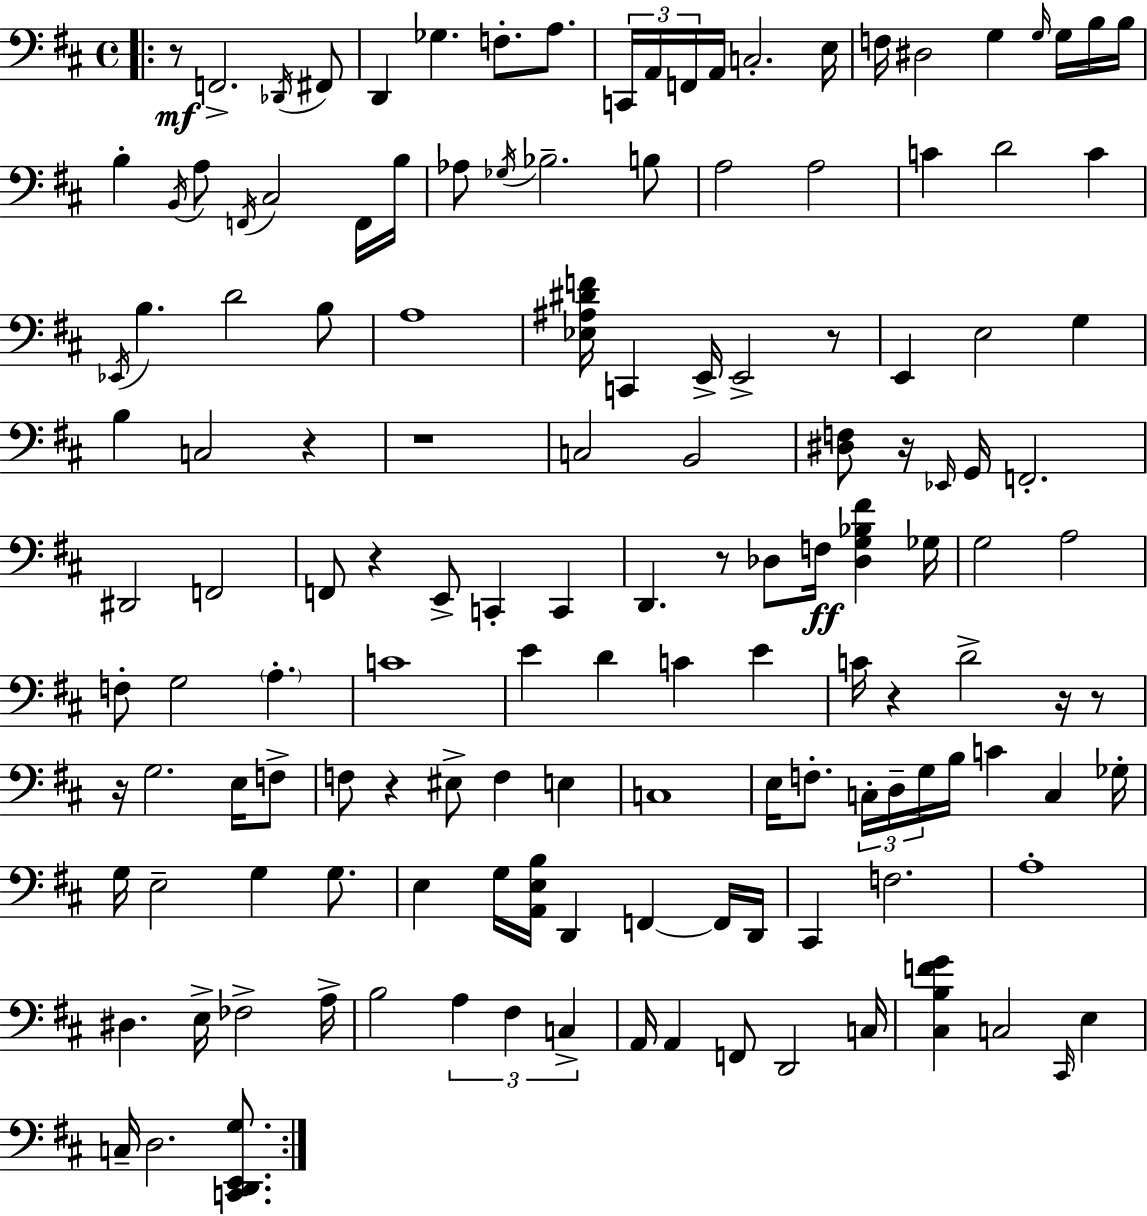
{
  \clef bass
  \time 4/4
  \defaultTimeSignature
  \key d \major
  \repeat volta 2 { \bar ".|:" r8\mf f,2.-> \acciaccatura { des,16 } fis,8 | d,4 ges4. f8.-. a8. | \tuplet 3/2 { c,16 a,16 f,16 } a,16 c2.-. e16 | f16 dis2 g4 \grace { g16 } g16 b16 b16 | \break b4-. \acciaccatura { b,16 } a8 \acciaccatura { f,16 } cis2 f,16 b16 | aes8 \acciaccatura { ges16 } bes2.-- b8 | a2 a2 | c'4 d'2 c'4 | \break \acciaccatura { ees,16 } b4. d'2 b8 | a1 | <ees ais dis' f'>16 c,4 e,16-> e,2-> r8 | e,4 e2 g4 | \break b4 c2 r4 | r1 | c2 b,2 | <dis f>8 r16 \grace { ees,16 } g,16 f,2.-. | \break dis,2 f,2 | f,8 r4 e,8-> c,4-. c,4 | d,4. r8 des8 f16\ff <des g bes fis'>4 ges16 | g2 a2 | \break f8-. g2 \parenthesize a4.-. | c'1 | e'4 d'4 c'4 e'4 | c'16 r4 d'2-> r16 r8 | \break r16 g2. e16 f8-> | f8 r4 eis8-> f4 e4 | c1 | e16 f8.-. \tuplet 3/2 { c16-. d16-- g16 } b16 c'4 c4 ges16-. | \break g16 e2-- g4 g8. | e4 g16 <a, e b>16 d,4 f,4~ f,16 d,16 | cis,4 f2. | a1-. | \break dis4. e16-> fes2-> a16-> | b2 \tuplet 3/2 { a4 fis4 c4-> } | a,16 a,4 f,8 d,2 c16 | <cis b f' g'>4 c2 \grace { cis,16 } e4 | \break c16-- d2. <c, d, e, g>8. | }
}